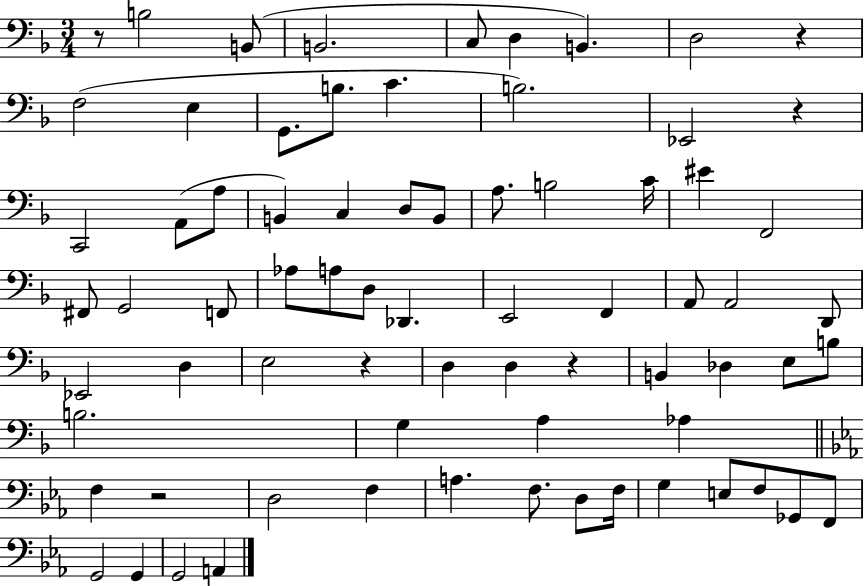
X:1
T:
M:3/4
L:1/8
K:F clef=bass
z =B,4 (=B,, | =B,,6 | C, D,2 =B,,3) | D,4 z2 |
(F,4 E,2 | G,,3/2 =B,3/2 C3 | =B,6) | _E,,4 z2 |
C,,4 (A,, A, | =B,,2) C,2 D, =B,, | A,3/2 =B,4 C/2 | ^E2 F,,4 |
^F,, G,,4 =F,, | _A, =A, D, _D,,3 | E,,4 F,,2 | A,, A,,4 D,, |
_E,,4 D,2 | E,4 z2 | D,2 D,2 z2 | =B,,2 _D,2 E, =B, |
=B,6 | G,2 A,2 _A,2 ||
K:Cm clef=bass
F,2 z4 | D,4 F,2 | =A,3 F,3/2 D, F,/2 | G,2 =E, F, _G,, F,, |
G,,4 G,,2 | G,,4 =A,,2 |]